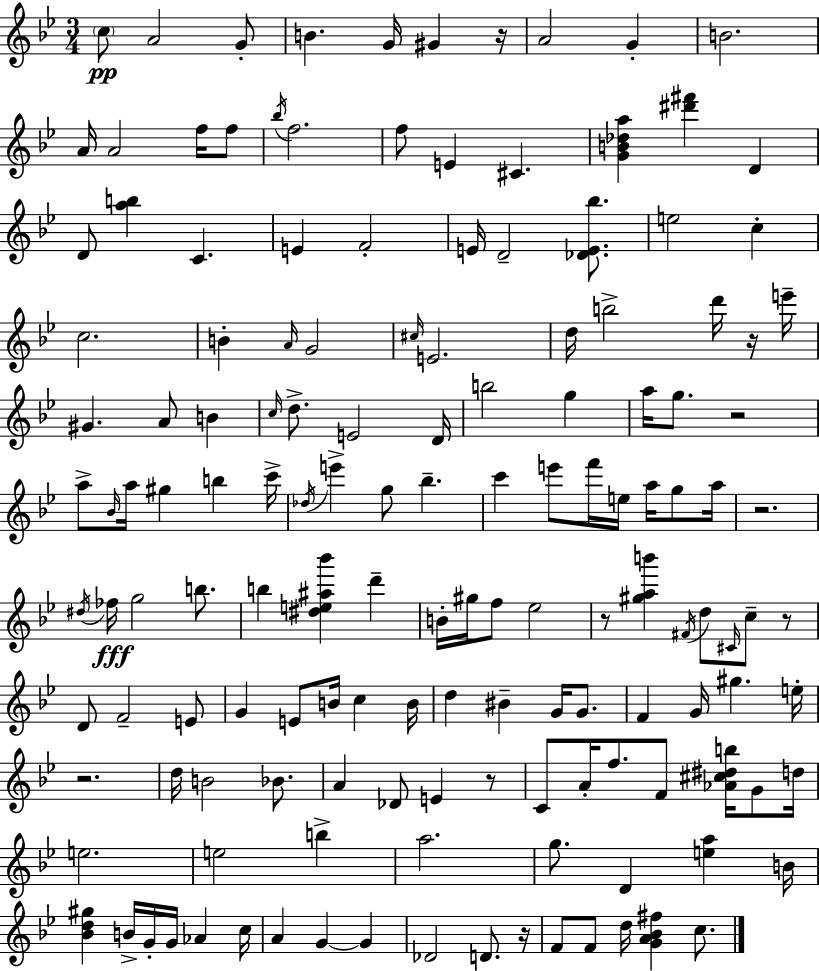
C5/e A4/h G4/e B4/q. G4/s G#4/q R/s A4/h G4/q B4/h. A4/s A4/h F5/s F5/e {Bb5/s} F5/h. F5/e E4/q C#4/q. [G4,B4,Db5,A5]/q [D#6,F#6]/q D4/q D4/e [A5,B5]/q C4/q. E4/q F4/h E4/s D4/h [Db4,E4,Bb5]/e. E5/h C5/q C5/h. B4/q {A4/s} G4/h {C#5/s} E4/h. D5/s B5/h D6/s R/s E6/s G#4/q. A4/e B4/q {C5/s} D5/e. E4/h D4/s B5/h G5/q A5/s G5/e. R/h A5/e {Bb4/s} A5/s G#5/q B5/q C6/s {Db5/s} E6/q G5/e Bb5/q. C6/q E6/e F6/s E5/s A5/s G5/e A5/s R/h. {D#5/s} Fb5/s G5/h B5/e. B5/q [D#5,E5,A#5,Bb6]/q D6/q B4/s G#5/s F5/e Eb5/h R/e [G#5,A5,B6]/q {F#4/s} D5/e {C#4/s} C5/e R/e D4/e F4/h E4/e G4/q E4/e B4/s C5/q B4/s D5/q B#4/q G4/s G4/e. F4/q G4/s G#5/q. E5/s R/h. D5/s B4/h Bb4/e. A4/q Db4/e E4/q R/e C4/e A4/s F5/e. F4/e [Ab4,C#5,D#5,B5]/s G4/e D5/s E5/h. E5/h B5/q A5/h. G5/e. D4/q [E5,A5]/q B4/s [Bb4,D5,G#5]/q B4/s G4/s G4/s Ab4/q C5/s A4/q G4/q G4/q Db4/h D4/e. R/s F4/e F4/e D5/s [G4,A4,Bb4,F#5]/q C5/e.